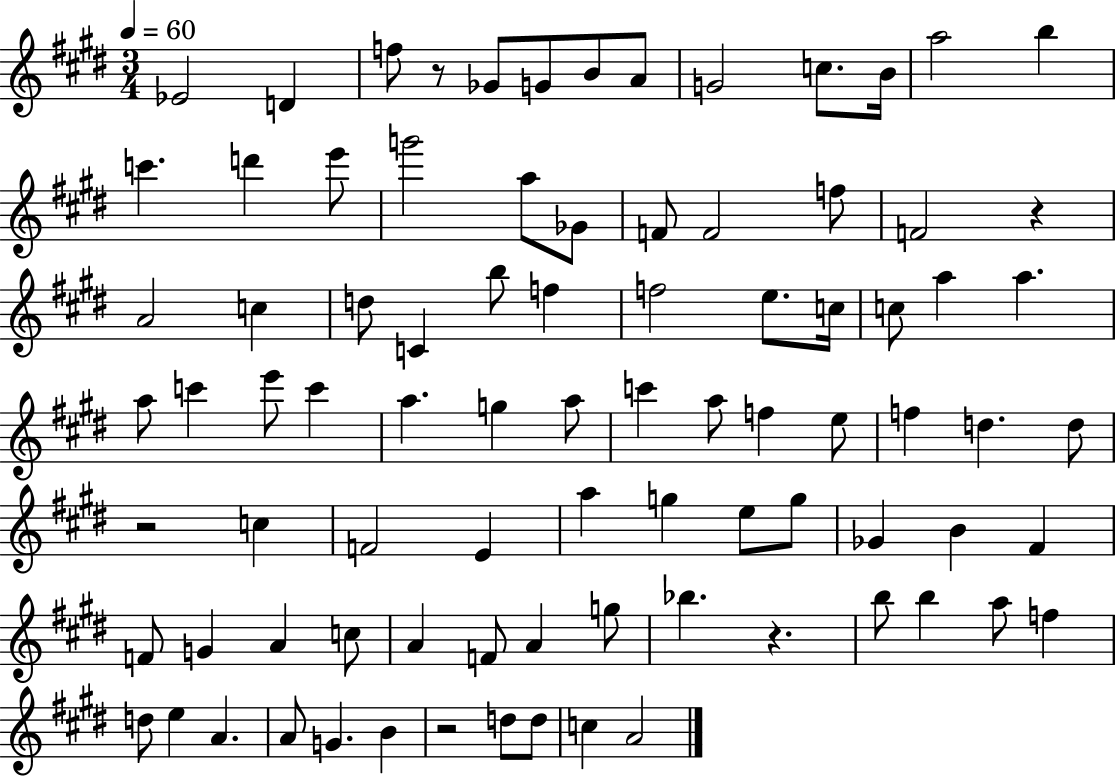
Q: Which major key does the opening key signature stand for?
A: E major